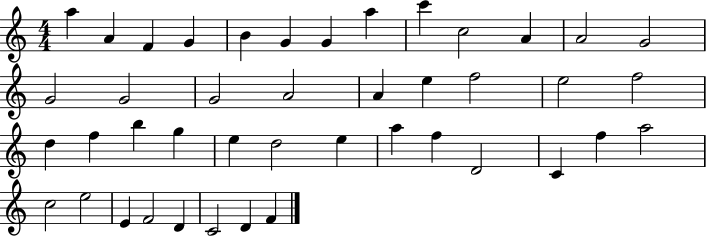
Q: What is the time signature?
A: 4/4